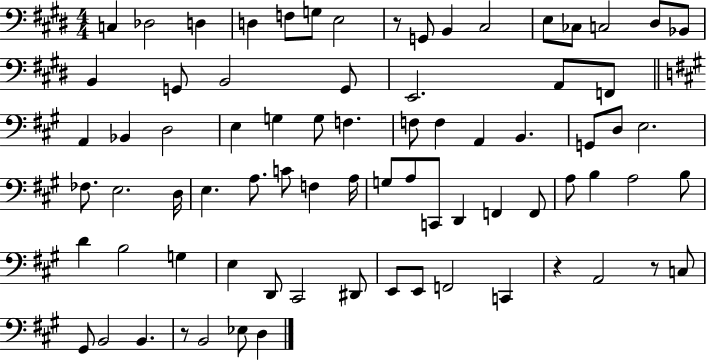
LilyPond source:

{
  \clef bass
  \numericTimeSignature
  \time 4/4
  \key e \major
  c4 des2 d4 | d4 f8 g8 e2 | r8 g,8 b,4 cis2 | e8 ces8 c2 dis8 bes,8 | \break b,4 g,8 b,2 g,8 | e,2. a,8 f,8 | \bar "||" \break \key a \major a,4 bes,4 d2 | e4 g4 g8 f4. | f8 f4 a,4 b,4. | g,8 d8 e2. | \break fes8. e2. d16 | e4. a8. c'8 f4 a16 | g8 a8 c,8 d,4 f,4 f,8 | a8 b4 a2 b8 | \break d'4 b2 g4 | e4 d,8 cis,2 dis,8 | e,8 e,8 f,2 c,4 | r4 a,2 r8 c8 | \break gis,8 b,2 b,4. | r8 b,2 ees8 d4 | \bar "|."
}